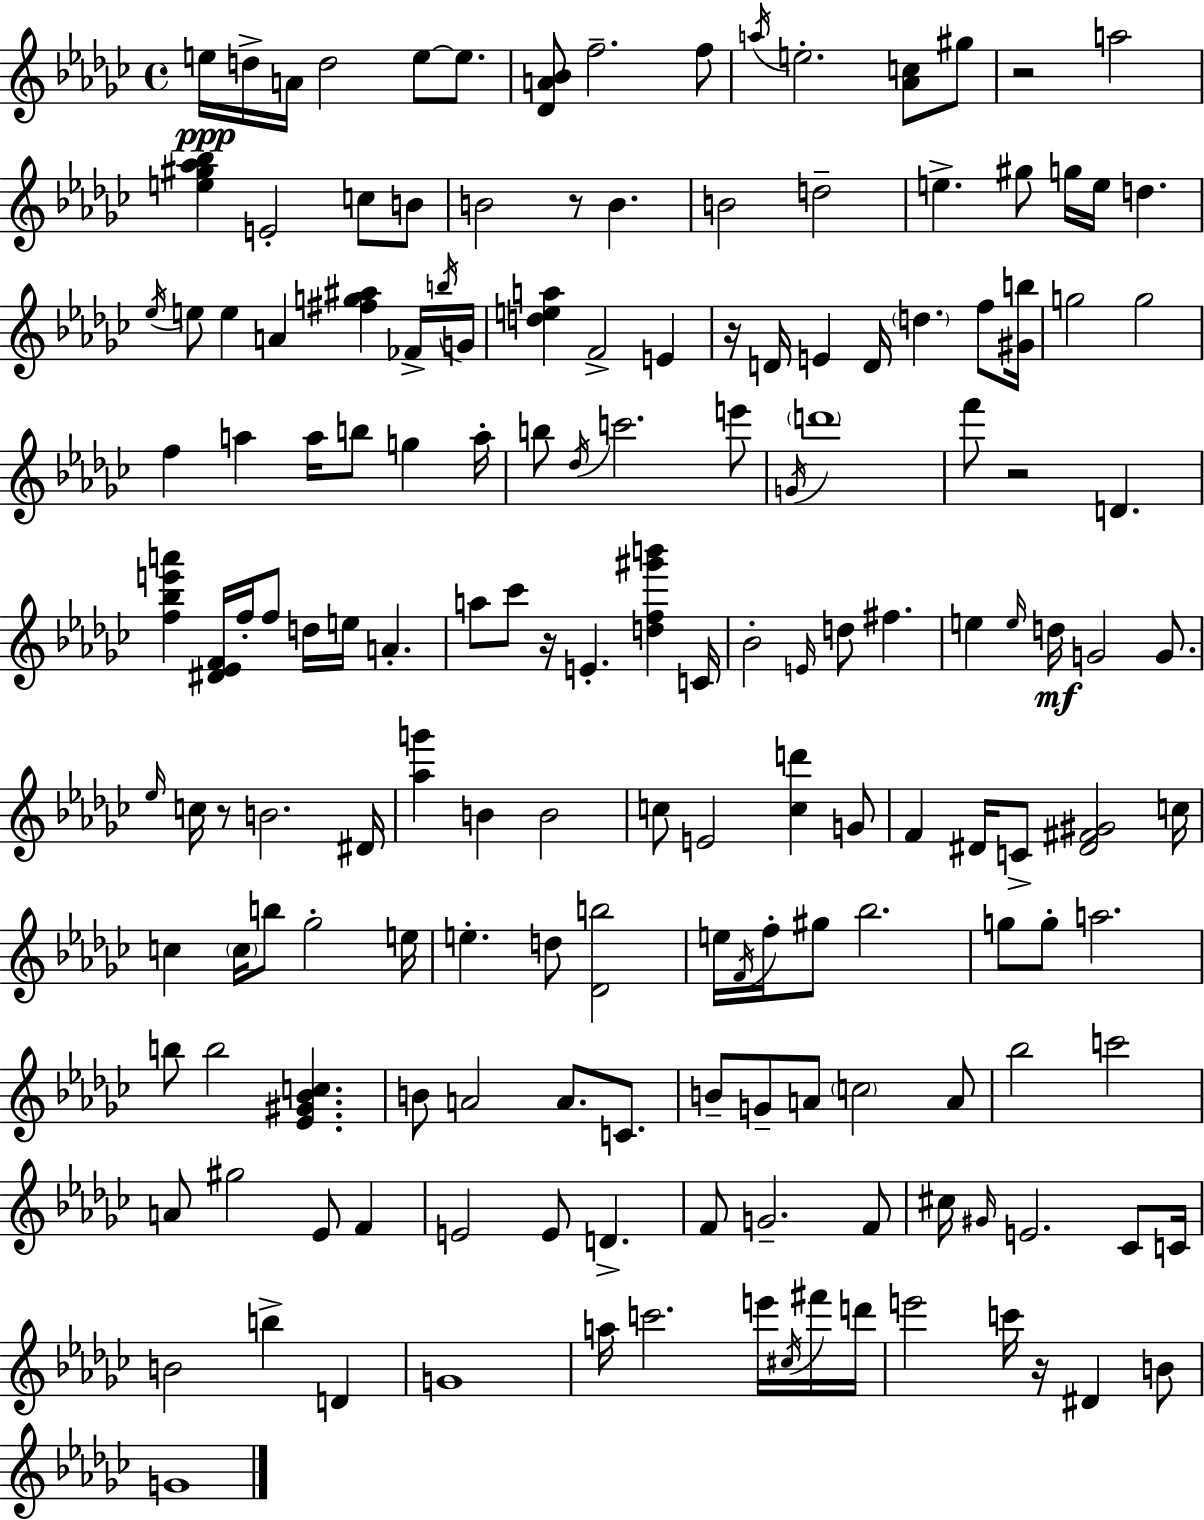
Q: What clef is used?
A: treble